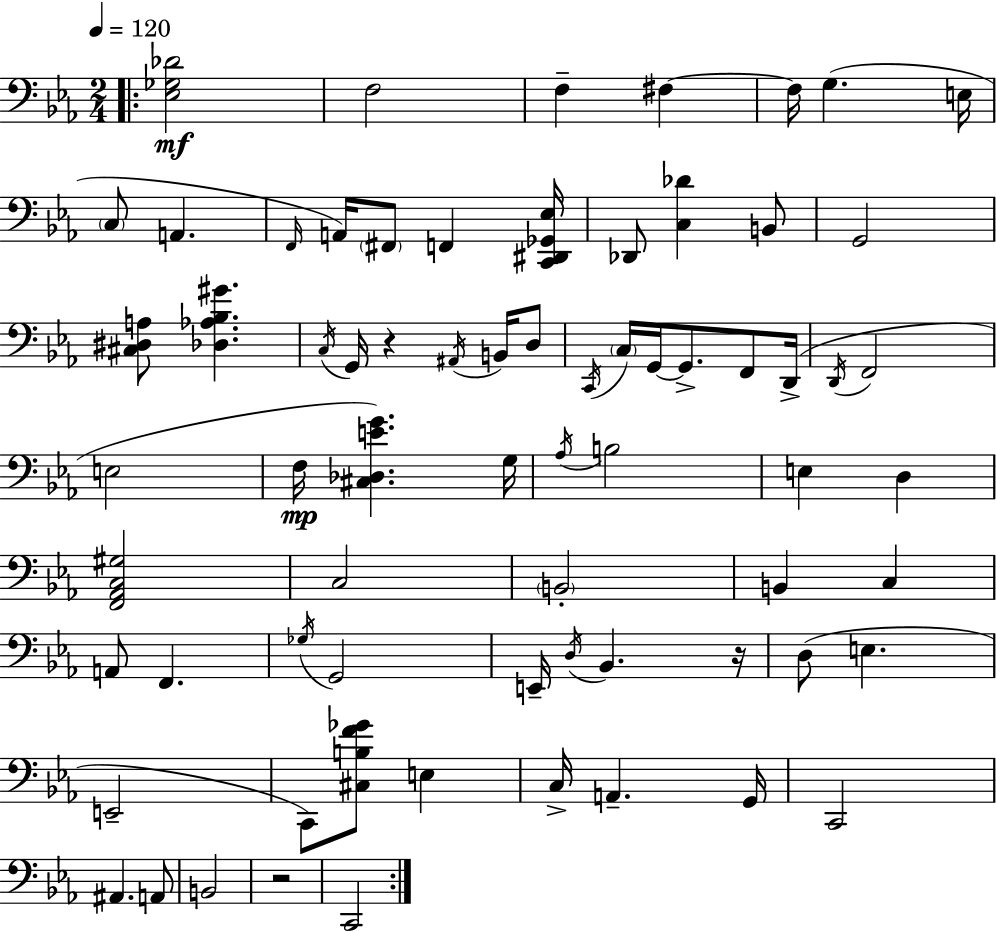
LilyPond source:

{
  \clef bass
  \numericTimeSignature
  \time 2/4
  \key c \minor
  \tempo 4 = 120
  \repeat volta 2 { \bar ".|:" <ees ges des'>2\mf | f2 | f4-- fis4~ | fis16 g4.( e16 | \break \parenthesize c8 a,4. | \grace { f,16 } a,16) \parenthesize fis,8 f,4 <c, dis, ges, ees>16 | des,8 <c des'>4 b,8 | g,2 | \break <cis dis a>8 <des aes bes gis'>4. | \acciaccatura { c16 } g,16 r4 \acciaccatura { ais,16 } b,16 d8 | \acciaccatura { c,16 } \parenthesize c16 g,16~ g,8.-> f,8 d,16->( | \acciaccatura { d,16 } f,2 | \break e2 | f16\mp <cis des e' g'>4.) g16 | \acciaccatura { aes16 } b2 | e4 d4 | \break <f, aes, c gis>2 | c2 | \parenthesize b,2-. | b,4 c4 | \break a,8 f,4. | \acciaccatura { ges16 } g,2 | e,16-- \acciaccatura { d16 } bes,4. r16 | d8( e4. | \break e,2-- | c,8) <cis b f' ges'>8 e4 | c16-> a,4.-- g,16 | c,2 | \break ais,4. a,8 | b,2 | r2 | c,2 | \break }
}